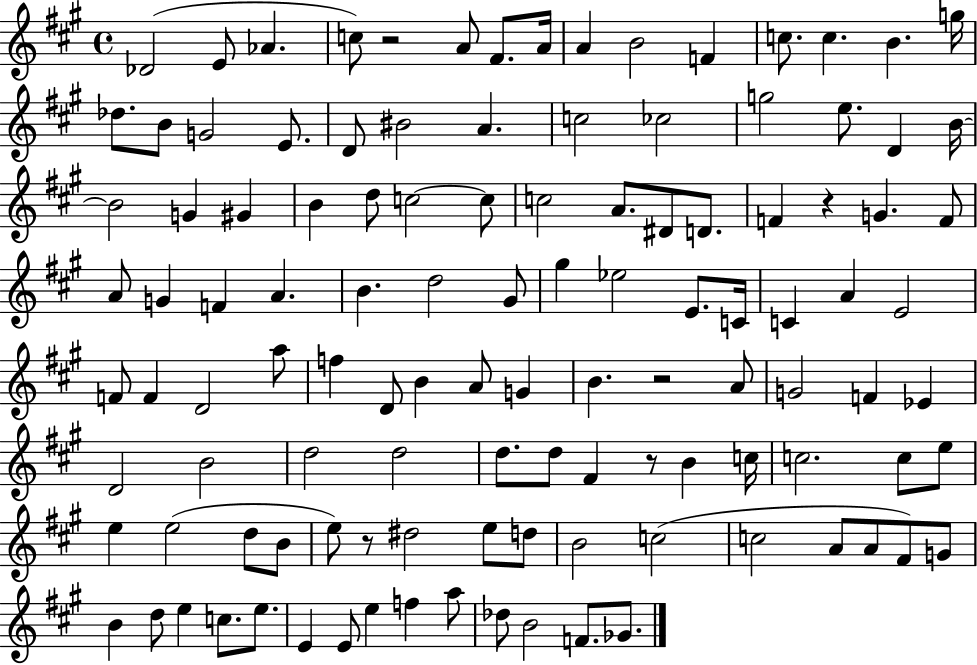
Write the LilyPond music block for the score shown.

{
  \clef treble
  \time 4/4
  \defaultTimeSignature
  \key a \major
  des'2( e'8 aes'4. | c''8) r2 a'8 fis'8. a'16 | a'4 b'2 f'4 | c''8. c''4. b'4. g''16 | \break des''8. b'8 g'2 e'8. | d'8 bis'2 a'4. | c''2 ces''2 | g''2 e''8. d'4 b'16~ | \break b'2 g'4 gis'4 | b'4 d''8 c''2~ c''8 | c''2 a'8. dis'8 d'8. | f'4 r4 g'4. f'8 | \break a'8 g'4 f'4 a'4. | b'4. d''2 gis'8 | gis''4 ees''2 e'8. c'16 | c'4 a'4 e'2 | \break f'8 f'4 d'2 a''8 | f''4 d'8 b'4 a'8 g'4 | b'4. r2 a'8 | g'2 f'4 ees'4 | \break d'2 b'2 | d''2 d''2 | d''8. d''8 fis'4 r8 b'4 c''16 | c''2. c''8 e''8 | \break e''4 e''2( d''8 b'8 | e''8) r8 dis''2 e''8 d''8 | b'2 c''2( | c''2 a'8 a'8 fis'8) g'8 | \break b'4 d''8 e''4 c''8. e''8. | e'4 e'8 e''4 f''4 a''8 | des''8 b'2 f'8. ges'8. | \bar "|."
}